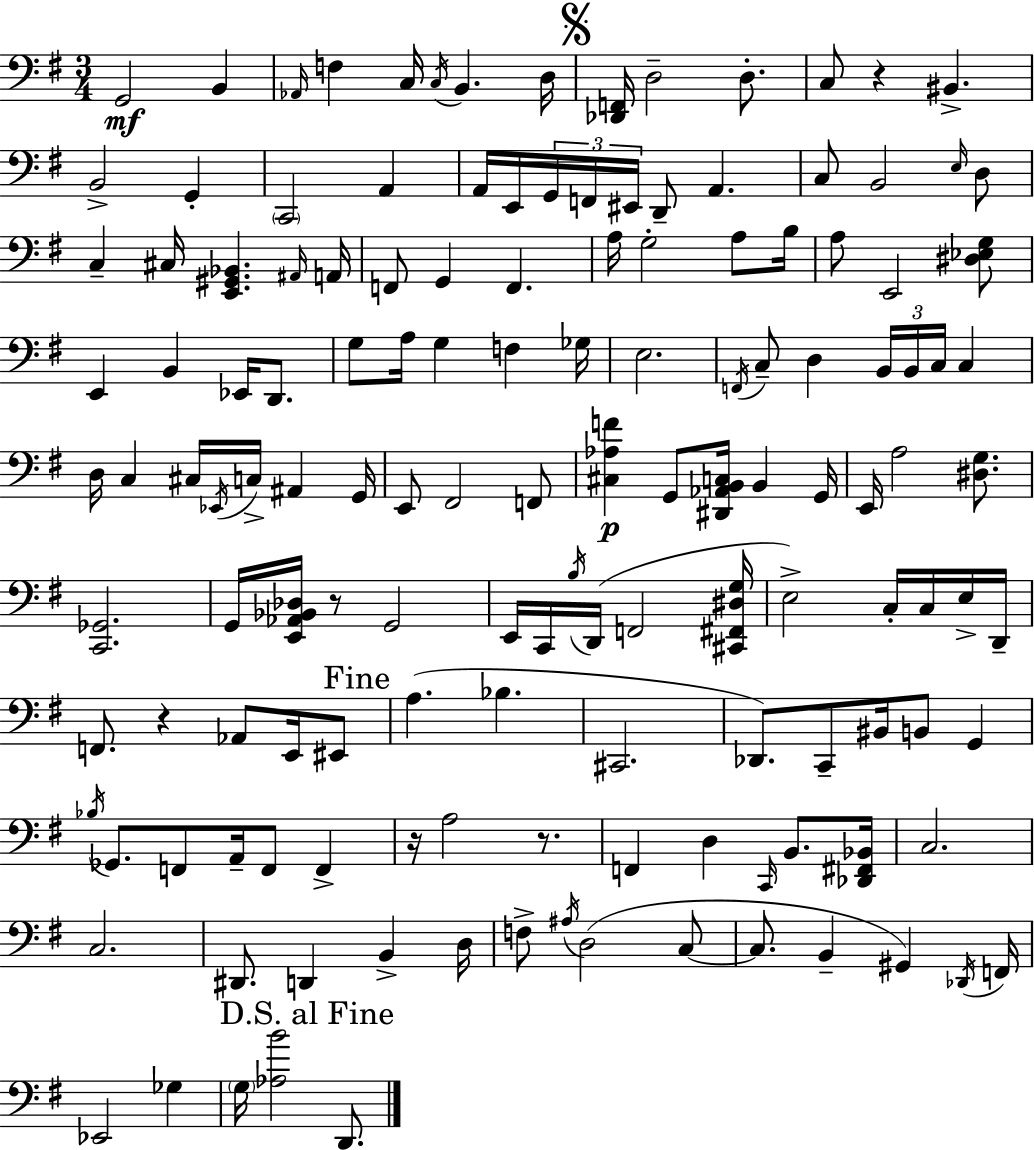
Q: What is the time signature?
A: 3/4